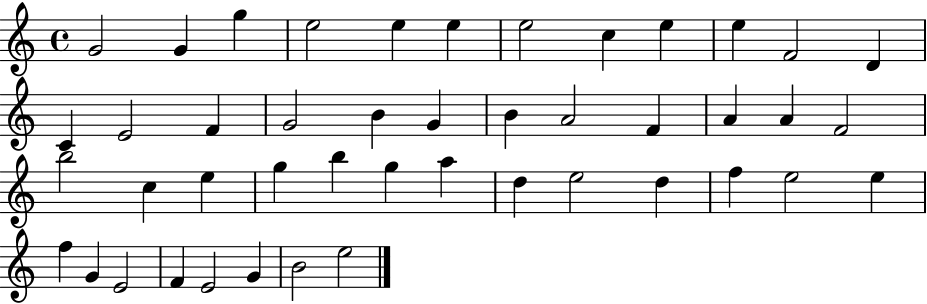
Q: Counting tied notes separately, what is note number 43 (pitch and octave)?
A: G4